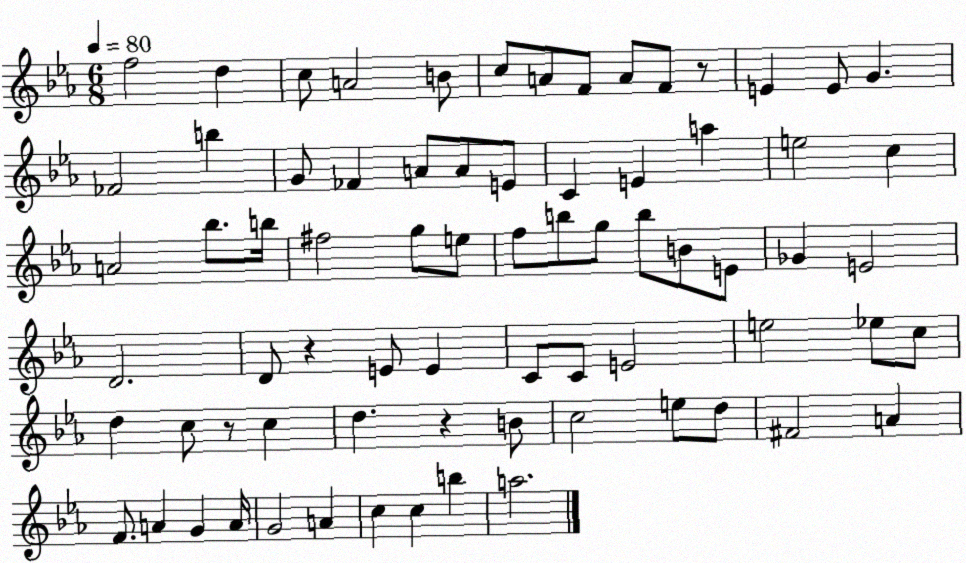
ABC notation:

X:1
T:
M:6/8
L:1/8
Q:1/4=80
K:Eb
f4 d2 | c =A4 =B | c =A F =A F z | =E2 =E G3 |
_F4 =b2 | G _F2 =A =A =E | C2 =E2 =a2 | =e4 c2 |
=A4 b3/2 =b/2 | ^f4 g =e | f =b g =b =B =E | _G2 =E4 |
D6 | D z2 =E =E2 | C C =E4 | =e4 _e c |
d2 c z c2 | d3 z2 =B | c4 =e d | ^F4 =A2 |
F3/2 =A2 G2 =A/2 | G4 =A2 | c2 c2 =b2 | =a6 |]